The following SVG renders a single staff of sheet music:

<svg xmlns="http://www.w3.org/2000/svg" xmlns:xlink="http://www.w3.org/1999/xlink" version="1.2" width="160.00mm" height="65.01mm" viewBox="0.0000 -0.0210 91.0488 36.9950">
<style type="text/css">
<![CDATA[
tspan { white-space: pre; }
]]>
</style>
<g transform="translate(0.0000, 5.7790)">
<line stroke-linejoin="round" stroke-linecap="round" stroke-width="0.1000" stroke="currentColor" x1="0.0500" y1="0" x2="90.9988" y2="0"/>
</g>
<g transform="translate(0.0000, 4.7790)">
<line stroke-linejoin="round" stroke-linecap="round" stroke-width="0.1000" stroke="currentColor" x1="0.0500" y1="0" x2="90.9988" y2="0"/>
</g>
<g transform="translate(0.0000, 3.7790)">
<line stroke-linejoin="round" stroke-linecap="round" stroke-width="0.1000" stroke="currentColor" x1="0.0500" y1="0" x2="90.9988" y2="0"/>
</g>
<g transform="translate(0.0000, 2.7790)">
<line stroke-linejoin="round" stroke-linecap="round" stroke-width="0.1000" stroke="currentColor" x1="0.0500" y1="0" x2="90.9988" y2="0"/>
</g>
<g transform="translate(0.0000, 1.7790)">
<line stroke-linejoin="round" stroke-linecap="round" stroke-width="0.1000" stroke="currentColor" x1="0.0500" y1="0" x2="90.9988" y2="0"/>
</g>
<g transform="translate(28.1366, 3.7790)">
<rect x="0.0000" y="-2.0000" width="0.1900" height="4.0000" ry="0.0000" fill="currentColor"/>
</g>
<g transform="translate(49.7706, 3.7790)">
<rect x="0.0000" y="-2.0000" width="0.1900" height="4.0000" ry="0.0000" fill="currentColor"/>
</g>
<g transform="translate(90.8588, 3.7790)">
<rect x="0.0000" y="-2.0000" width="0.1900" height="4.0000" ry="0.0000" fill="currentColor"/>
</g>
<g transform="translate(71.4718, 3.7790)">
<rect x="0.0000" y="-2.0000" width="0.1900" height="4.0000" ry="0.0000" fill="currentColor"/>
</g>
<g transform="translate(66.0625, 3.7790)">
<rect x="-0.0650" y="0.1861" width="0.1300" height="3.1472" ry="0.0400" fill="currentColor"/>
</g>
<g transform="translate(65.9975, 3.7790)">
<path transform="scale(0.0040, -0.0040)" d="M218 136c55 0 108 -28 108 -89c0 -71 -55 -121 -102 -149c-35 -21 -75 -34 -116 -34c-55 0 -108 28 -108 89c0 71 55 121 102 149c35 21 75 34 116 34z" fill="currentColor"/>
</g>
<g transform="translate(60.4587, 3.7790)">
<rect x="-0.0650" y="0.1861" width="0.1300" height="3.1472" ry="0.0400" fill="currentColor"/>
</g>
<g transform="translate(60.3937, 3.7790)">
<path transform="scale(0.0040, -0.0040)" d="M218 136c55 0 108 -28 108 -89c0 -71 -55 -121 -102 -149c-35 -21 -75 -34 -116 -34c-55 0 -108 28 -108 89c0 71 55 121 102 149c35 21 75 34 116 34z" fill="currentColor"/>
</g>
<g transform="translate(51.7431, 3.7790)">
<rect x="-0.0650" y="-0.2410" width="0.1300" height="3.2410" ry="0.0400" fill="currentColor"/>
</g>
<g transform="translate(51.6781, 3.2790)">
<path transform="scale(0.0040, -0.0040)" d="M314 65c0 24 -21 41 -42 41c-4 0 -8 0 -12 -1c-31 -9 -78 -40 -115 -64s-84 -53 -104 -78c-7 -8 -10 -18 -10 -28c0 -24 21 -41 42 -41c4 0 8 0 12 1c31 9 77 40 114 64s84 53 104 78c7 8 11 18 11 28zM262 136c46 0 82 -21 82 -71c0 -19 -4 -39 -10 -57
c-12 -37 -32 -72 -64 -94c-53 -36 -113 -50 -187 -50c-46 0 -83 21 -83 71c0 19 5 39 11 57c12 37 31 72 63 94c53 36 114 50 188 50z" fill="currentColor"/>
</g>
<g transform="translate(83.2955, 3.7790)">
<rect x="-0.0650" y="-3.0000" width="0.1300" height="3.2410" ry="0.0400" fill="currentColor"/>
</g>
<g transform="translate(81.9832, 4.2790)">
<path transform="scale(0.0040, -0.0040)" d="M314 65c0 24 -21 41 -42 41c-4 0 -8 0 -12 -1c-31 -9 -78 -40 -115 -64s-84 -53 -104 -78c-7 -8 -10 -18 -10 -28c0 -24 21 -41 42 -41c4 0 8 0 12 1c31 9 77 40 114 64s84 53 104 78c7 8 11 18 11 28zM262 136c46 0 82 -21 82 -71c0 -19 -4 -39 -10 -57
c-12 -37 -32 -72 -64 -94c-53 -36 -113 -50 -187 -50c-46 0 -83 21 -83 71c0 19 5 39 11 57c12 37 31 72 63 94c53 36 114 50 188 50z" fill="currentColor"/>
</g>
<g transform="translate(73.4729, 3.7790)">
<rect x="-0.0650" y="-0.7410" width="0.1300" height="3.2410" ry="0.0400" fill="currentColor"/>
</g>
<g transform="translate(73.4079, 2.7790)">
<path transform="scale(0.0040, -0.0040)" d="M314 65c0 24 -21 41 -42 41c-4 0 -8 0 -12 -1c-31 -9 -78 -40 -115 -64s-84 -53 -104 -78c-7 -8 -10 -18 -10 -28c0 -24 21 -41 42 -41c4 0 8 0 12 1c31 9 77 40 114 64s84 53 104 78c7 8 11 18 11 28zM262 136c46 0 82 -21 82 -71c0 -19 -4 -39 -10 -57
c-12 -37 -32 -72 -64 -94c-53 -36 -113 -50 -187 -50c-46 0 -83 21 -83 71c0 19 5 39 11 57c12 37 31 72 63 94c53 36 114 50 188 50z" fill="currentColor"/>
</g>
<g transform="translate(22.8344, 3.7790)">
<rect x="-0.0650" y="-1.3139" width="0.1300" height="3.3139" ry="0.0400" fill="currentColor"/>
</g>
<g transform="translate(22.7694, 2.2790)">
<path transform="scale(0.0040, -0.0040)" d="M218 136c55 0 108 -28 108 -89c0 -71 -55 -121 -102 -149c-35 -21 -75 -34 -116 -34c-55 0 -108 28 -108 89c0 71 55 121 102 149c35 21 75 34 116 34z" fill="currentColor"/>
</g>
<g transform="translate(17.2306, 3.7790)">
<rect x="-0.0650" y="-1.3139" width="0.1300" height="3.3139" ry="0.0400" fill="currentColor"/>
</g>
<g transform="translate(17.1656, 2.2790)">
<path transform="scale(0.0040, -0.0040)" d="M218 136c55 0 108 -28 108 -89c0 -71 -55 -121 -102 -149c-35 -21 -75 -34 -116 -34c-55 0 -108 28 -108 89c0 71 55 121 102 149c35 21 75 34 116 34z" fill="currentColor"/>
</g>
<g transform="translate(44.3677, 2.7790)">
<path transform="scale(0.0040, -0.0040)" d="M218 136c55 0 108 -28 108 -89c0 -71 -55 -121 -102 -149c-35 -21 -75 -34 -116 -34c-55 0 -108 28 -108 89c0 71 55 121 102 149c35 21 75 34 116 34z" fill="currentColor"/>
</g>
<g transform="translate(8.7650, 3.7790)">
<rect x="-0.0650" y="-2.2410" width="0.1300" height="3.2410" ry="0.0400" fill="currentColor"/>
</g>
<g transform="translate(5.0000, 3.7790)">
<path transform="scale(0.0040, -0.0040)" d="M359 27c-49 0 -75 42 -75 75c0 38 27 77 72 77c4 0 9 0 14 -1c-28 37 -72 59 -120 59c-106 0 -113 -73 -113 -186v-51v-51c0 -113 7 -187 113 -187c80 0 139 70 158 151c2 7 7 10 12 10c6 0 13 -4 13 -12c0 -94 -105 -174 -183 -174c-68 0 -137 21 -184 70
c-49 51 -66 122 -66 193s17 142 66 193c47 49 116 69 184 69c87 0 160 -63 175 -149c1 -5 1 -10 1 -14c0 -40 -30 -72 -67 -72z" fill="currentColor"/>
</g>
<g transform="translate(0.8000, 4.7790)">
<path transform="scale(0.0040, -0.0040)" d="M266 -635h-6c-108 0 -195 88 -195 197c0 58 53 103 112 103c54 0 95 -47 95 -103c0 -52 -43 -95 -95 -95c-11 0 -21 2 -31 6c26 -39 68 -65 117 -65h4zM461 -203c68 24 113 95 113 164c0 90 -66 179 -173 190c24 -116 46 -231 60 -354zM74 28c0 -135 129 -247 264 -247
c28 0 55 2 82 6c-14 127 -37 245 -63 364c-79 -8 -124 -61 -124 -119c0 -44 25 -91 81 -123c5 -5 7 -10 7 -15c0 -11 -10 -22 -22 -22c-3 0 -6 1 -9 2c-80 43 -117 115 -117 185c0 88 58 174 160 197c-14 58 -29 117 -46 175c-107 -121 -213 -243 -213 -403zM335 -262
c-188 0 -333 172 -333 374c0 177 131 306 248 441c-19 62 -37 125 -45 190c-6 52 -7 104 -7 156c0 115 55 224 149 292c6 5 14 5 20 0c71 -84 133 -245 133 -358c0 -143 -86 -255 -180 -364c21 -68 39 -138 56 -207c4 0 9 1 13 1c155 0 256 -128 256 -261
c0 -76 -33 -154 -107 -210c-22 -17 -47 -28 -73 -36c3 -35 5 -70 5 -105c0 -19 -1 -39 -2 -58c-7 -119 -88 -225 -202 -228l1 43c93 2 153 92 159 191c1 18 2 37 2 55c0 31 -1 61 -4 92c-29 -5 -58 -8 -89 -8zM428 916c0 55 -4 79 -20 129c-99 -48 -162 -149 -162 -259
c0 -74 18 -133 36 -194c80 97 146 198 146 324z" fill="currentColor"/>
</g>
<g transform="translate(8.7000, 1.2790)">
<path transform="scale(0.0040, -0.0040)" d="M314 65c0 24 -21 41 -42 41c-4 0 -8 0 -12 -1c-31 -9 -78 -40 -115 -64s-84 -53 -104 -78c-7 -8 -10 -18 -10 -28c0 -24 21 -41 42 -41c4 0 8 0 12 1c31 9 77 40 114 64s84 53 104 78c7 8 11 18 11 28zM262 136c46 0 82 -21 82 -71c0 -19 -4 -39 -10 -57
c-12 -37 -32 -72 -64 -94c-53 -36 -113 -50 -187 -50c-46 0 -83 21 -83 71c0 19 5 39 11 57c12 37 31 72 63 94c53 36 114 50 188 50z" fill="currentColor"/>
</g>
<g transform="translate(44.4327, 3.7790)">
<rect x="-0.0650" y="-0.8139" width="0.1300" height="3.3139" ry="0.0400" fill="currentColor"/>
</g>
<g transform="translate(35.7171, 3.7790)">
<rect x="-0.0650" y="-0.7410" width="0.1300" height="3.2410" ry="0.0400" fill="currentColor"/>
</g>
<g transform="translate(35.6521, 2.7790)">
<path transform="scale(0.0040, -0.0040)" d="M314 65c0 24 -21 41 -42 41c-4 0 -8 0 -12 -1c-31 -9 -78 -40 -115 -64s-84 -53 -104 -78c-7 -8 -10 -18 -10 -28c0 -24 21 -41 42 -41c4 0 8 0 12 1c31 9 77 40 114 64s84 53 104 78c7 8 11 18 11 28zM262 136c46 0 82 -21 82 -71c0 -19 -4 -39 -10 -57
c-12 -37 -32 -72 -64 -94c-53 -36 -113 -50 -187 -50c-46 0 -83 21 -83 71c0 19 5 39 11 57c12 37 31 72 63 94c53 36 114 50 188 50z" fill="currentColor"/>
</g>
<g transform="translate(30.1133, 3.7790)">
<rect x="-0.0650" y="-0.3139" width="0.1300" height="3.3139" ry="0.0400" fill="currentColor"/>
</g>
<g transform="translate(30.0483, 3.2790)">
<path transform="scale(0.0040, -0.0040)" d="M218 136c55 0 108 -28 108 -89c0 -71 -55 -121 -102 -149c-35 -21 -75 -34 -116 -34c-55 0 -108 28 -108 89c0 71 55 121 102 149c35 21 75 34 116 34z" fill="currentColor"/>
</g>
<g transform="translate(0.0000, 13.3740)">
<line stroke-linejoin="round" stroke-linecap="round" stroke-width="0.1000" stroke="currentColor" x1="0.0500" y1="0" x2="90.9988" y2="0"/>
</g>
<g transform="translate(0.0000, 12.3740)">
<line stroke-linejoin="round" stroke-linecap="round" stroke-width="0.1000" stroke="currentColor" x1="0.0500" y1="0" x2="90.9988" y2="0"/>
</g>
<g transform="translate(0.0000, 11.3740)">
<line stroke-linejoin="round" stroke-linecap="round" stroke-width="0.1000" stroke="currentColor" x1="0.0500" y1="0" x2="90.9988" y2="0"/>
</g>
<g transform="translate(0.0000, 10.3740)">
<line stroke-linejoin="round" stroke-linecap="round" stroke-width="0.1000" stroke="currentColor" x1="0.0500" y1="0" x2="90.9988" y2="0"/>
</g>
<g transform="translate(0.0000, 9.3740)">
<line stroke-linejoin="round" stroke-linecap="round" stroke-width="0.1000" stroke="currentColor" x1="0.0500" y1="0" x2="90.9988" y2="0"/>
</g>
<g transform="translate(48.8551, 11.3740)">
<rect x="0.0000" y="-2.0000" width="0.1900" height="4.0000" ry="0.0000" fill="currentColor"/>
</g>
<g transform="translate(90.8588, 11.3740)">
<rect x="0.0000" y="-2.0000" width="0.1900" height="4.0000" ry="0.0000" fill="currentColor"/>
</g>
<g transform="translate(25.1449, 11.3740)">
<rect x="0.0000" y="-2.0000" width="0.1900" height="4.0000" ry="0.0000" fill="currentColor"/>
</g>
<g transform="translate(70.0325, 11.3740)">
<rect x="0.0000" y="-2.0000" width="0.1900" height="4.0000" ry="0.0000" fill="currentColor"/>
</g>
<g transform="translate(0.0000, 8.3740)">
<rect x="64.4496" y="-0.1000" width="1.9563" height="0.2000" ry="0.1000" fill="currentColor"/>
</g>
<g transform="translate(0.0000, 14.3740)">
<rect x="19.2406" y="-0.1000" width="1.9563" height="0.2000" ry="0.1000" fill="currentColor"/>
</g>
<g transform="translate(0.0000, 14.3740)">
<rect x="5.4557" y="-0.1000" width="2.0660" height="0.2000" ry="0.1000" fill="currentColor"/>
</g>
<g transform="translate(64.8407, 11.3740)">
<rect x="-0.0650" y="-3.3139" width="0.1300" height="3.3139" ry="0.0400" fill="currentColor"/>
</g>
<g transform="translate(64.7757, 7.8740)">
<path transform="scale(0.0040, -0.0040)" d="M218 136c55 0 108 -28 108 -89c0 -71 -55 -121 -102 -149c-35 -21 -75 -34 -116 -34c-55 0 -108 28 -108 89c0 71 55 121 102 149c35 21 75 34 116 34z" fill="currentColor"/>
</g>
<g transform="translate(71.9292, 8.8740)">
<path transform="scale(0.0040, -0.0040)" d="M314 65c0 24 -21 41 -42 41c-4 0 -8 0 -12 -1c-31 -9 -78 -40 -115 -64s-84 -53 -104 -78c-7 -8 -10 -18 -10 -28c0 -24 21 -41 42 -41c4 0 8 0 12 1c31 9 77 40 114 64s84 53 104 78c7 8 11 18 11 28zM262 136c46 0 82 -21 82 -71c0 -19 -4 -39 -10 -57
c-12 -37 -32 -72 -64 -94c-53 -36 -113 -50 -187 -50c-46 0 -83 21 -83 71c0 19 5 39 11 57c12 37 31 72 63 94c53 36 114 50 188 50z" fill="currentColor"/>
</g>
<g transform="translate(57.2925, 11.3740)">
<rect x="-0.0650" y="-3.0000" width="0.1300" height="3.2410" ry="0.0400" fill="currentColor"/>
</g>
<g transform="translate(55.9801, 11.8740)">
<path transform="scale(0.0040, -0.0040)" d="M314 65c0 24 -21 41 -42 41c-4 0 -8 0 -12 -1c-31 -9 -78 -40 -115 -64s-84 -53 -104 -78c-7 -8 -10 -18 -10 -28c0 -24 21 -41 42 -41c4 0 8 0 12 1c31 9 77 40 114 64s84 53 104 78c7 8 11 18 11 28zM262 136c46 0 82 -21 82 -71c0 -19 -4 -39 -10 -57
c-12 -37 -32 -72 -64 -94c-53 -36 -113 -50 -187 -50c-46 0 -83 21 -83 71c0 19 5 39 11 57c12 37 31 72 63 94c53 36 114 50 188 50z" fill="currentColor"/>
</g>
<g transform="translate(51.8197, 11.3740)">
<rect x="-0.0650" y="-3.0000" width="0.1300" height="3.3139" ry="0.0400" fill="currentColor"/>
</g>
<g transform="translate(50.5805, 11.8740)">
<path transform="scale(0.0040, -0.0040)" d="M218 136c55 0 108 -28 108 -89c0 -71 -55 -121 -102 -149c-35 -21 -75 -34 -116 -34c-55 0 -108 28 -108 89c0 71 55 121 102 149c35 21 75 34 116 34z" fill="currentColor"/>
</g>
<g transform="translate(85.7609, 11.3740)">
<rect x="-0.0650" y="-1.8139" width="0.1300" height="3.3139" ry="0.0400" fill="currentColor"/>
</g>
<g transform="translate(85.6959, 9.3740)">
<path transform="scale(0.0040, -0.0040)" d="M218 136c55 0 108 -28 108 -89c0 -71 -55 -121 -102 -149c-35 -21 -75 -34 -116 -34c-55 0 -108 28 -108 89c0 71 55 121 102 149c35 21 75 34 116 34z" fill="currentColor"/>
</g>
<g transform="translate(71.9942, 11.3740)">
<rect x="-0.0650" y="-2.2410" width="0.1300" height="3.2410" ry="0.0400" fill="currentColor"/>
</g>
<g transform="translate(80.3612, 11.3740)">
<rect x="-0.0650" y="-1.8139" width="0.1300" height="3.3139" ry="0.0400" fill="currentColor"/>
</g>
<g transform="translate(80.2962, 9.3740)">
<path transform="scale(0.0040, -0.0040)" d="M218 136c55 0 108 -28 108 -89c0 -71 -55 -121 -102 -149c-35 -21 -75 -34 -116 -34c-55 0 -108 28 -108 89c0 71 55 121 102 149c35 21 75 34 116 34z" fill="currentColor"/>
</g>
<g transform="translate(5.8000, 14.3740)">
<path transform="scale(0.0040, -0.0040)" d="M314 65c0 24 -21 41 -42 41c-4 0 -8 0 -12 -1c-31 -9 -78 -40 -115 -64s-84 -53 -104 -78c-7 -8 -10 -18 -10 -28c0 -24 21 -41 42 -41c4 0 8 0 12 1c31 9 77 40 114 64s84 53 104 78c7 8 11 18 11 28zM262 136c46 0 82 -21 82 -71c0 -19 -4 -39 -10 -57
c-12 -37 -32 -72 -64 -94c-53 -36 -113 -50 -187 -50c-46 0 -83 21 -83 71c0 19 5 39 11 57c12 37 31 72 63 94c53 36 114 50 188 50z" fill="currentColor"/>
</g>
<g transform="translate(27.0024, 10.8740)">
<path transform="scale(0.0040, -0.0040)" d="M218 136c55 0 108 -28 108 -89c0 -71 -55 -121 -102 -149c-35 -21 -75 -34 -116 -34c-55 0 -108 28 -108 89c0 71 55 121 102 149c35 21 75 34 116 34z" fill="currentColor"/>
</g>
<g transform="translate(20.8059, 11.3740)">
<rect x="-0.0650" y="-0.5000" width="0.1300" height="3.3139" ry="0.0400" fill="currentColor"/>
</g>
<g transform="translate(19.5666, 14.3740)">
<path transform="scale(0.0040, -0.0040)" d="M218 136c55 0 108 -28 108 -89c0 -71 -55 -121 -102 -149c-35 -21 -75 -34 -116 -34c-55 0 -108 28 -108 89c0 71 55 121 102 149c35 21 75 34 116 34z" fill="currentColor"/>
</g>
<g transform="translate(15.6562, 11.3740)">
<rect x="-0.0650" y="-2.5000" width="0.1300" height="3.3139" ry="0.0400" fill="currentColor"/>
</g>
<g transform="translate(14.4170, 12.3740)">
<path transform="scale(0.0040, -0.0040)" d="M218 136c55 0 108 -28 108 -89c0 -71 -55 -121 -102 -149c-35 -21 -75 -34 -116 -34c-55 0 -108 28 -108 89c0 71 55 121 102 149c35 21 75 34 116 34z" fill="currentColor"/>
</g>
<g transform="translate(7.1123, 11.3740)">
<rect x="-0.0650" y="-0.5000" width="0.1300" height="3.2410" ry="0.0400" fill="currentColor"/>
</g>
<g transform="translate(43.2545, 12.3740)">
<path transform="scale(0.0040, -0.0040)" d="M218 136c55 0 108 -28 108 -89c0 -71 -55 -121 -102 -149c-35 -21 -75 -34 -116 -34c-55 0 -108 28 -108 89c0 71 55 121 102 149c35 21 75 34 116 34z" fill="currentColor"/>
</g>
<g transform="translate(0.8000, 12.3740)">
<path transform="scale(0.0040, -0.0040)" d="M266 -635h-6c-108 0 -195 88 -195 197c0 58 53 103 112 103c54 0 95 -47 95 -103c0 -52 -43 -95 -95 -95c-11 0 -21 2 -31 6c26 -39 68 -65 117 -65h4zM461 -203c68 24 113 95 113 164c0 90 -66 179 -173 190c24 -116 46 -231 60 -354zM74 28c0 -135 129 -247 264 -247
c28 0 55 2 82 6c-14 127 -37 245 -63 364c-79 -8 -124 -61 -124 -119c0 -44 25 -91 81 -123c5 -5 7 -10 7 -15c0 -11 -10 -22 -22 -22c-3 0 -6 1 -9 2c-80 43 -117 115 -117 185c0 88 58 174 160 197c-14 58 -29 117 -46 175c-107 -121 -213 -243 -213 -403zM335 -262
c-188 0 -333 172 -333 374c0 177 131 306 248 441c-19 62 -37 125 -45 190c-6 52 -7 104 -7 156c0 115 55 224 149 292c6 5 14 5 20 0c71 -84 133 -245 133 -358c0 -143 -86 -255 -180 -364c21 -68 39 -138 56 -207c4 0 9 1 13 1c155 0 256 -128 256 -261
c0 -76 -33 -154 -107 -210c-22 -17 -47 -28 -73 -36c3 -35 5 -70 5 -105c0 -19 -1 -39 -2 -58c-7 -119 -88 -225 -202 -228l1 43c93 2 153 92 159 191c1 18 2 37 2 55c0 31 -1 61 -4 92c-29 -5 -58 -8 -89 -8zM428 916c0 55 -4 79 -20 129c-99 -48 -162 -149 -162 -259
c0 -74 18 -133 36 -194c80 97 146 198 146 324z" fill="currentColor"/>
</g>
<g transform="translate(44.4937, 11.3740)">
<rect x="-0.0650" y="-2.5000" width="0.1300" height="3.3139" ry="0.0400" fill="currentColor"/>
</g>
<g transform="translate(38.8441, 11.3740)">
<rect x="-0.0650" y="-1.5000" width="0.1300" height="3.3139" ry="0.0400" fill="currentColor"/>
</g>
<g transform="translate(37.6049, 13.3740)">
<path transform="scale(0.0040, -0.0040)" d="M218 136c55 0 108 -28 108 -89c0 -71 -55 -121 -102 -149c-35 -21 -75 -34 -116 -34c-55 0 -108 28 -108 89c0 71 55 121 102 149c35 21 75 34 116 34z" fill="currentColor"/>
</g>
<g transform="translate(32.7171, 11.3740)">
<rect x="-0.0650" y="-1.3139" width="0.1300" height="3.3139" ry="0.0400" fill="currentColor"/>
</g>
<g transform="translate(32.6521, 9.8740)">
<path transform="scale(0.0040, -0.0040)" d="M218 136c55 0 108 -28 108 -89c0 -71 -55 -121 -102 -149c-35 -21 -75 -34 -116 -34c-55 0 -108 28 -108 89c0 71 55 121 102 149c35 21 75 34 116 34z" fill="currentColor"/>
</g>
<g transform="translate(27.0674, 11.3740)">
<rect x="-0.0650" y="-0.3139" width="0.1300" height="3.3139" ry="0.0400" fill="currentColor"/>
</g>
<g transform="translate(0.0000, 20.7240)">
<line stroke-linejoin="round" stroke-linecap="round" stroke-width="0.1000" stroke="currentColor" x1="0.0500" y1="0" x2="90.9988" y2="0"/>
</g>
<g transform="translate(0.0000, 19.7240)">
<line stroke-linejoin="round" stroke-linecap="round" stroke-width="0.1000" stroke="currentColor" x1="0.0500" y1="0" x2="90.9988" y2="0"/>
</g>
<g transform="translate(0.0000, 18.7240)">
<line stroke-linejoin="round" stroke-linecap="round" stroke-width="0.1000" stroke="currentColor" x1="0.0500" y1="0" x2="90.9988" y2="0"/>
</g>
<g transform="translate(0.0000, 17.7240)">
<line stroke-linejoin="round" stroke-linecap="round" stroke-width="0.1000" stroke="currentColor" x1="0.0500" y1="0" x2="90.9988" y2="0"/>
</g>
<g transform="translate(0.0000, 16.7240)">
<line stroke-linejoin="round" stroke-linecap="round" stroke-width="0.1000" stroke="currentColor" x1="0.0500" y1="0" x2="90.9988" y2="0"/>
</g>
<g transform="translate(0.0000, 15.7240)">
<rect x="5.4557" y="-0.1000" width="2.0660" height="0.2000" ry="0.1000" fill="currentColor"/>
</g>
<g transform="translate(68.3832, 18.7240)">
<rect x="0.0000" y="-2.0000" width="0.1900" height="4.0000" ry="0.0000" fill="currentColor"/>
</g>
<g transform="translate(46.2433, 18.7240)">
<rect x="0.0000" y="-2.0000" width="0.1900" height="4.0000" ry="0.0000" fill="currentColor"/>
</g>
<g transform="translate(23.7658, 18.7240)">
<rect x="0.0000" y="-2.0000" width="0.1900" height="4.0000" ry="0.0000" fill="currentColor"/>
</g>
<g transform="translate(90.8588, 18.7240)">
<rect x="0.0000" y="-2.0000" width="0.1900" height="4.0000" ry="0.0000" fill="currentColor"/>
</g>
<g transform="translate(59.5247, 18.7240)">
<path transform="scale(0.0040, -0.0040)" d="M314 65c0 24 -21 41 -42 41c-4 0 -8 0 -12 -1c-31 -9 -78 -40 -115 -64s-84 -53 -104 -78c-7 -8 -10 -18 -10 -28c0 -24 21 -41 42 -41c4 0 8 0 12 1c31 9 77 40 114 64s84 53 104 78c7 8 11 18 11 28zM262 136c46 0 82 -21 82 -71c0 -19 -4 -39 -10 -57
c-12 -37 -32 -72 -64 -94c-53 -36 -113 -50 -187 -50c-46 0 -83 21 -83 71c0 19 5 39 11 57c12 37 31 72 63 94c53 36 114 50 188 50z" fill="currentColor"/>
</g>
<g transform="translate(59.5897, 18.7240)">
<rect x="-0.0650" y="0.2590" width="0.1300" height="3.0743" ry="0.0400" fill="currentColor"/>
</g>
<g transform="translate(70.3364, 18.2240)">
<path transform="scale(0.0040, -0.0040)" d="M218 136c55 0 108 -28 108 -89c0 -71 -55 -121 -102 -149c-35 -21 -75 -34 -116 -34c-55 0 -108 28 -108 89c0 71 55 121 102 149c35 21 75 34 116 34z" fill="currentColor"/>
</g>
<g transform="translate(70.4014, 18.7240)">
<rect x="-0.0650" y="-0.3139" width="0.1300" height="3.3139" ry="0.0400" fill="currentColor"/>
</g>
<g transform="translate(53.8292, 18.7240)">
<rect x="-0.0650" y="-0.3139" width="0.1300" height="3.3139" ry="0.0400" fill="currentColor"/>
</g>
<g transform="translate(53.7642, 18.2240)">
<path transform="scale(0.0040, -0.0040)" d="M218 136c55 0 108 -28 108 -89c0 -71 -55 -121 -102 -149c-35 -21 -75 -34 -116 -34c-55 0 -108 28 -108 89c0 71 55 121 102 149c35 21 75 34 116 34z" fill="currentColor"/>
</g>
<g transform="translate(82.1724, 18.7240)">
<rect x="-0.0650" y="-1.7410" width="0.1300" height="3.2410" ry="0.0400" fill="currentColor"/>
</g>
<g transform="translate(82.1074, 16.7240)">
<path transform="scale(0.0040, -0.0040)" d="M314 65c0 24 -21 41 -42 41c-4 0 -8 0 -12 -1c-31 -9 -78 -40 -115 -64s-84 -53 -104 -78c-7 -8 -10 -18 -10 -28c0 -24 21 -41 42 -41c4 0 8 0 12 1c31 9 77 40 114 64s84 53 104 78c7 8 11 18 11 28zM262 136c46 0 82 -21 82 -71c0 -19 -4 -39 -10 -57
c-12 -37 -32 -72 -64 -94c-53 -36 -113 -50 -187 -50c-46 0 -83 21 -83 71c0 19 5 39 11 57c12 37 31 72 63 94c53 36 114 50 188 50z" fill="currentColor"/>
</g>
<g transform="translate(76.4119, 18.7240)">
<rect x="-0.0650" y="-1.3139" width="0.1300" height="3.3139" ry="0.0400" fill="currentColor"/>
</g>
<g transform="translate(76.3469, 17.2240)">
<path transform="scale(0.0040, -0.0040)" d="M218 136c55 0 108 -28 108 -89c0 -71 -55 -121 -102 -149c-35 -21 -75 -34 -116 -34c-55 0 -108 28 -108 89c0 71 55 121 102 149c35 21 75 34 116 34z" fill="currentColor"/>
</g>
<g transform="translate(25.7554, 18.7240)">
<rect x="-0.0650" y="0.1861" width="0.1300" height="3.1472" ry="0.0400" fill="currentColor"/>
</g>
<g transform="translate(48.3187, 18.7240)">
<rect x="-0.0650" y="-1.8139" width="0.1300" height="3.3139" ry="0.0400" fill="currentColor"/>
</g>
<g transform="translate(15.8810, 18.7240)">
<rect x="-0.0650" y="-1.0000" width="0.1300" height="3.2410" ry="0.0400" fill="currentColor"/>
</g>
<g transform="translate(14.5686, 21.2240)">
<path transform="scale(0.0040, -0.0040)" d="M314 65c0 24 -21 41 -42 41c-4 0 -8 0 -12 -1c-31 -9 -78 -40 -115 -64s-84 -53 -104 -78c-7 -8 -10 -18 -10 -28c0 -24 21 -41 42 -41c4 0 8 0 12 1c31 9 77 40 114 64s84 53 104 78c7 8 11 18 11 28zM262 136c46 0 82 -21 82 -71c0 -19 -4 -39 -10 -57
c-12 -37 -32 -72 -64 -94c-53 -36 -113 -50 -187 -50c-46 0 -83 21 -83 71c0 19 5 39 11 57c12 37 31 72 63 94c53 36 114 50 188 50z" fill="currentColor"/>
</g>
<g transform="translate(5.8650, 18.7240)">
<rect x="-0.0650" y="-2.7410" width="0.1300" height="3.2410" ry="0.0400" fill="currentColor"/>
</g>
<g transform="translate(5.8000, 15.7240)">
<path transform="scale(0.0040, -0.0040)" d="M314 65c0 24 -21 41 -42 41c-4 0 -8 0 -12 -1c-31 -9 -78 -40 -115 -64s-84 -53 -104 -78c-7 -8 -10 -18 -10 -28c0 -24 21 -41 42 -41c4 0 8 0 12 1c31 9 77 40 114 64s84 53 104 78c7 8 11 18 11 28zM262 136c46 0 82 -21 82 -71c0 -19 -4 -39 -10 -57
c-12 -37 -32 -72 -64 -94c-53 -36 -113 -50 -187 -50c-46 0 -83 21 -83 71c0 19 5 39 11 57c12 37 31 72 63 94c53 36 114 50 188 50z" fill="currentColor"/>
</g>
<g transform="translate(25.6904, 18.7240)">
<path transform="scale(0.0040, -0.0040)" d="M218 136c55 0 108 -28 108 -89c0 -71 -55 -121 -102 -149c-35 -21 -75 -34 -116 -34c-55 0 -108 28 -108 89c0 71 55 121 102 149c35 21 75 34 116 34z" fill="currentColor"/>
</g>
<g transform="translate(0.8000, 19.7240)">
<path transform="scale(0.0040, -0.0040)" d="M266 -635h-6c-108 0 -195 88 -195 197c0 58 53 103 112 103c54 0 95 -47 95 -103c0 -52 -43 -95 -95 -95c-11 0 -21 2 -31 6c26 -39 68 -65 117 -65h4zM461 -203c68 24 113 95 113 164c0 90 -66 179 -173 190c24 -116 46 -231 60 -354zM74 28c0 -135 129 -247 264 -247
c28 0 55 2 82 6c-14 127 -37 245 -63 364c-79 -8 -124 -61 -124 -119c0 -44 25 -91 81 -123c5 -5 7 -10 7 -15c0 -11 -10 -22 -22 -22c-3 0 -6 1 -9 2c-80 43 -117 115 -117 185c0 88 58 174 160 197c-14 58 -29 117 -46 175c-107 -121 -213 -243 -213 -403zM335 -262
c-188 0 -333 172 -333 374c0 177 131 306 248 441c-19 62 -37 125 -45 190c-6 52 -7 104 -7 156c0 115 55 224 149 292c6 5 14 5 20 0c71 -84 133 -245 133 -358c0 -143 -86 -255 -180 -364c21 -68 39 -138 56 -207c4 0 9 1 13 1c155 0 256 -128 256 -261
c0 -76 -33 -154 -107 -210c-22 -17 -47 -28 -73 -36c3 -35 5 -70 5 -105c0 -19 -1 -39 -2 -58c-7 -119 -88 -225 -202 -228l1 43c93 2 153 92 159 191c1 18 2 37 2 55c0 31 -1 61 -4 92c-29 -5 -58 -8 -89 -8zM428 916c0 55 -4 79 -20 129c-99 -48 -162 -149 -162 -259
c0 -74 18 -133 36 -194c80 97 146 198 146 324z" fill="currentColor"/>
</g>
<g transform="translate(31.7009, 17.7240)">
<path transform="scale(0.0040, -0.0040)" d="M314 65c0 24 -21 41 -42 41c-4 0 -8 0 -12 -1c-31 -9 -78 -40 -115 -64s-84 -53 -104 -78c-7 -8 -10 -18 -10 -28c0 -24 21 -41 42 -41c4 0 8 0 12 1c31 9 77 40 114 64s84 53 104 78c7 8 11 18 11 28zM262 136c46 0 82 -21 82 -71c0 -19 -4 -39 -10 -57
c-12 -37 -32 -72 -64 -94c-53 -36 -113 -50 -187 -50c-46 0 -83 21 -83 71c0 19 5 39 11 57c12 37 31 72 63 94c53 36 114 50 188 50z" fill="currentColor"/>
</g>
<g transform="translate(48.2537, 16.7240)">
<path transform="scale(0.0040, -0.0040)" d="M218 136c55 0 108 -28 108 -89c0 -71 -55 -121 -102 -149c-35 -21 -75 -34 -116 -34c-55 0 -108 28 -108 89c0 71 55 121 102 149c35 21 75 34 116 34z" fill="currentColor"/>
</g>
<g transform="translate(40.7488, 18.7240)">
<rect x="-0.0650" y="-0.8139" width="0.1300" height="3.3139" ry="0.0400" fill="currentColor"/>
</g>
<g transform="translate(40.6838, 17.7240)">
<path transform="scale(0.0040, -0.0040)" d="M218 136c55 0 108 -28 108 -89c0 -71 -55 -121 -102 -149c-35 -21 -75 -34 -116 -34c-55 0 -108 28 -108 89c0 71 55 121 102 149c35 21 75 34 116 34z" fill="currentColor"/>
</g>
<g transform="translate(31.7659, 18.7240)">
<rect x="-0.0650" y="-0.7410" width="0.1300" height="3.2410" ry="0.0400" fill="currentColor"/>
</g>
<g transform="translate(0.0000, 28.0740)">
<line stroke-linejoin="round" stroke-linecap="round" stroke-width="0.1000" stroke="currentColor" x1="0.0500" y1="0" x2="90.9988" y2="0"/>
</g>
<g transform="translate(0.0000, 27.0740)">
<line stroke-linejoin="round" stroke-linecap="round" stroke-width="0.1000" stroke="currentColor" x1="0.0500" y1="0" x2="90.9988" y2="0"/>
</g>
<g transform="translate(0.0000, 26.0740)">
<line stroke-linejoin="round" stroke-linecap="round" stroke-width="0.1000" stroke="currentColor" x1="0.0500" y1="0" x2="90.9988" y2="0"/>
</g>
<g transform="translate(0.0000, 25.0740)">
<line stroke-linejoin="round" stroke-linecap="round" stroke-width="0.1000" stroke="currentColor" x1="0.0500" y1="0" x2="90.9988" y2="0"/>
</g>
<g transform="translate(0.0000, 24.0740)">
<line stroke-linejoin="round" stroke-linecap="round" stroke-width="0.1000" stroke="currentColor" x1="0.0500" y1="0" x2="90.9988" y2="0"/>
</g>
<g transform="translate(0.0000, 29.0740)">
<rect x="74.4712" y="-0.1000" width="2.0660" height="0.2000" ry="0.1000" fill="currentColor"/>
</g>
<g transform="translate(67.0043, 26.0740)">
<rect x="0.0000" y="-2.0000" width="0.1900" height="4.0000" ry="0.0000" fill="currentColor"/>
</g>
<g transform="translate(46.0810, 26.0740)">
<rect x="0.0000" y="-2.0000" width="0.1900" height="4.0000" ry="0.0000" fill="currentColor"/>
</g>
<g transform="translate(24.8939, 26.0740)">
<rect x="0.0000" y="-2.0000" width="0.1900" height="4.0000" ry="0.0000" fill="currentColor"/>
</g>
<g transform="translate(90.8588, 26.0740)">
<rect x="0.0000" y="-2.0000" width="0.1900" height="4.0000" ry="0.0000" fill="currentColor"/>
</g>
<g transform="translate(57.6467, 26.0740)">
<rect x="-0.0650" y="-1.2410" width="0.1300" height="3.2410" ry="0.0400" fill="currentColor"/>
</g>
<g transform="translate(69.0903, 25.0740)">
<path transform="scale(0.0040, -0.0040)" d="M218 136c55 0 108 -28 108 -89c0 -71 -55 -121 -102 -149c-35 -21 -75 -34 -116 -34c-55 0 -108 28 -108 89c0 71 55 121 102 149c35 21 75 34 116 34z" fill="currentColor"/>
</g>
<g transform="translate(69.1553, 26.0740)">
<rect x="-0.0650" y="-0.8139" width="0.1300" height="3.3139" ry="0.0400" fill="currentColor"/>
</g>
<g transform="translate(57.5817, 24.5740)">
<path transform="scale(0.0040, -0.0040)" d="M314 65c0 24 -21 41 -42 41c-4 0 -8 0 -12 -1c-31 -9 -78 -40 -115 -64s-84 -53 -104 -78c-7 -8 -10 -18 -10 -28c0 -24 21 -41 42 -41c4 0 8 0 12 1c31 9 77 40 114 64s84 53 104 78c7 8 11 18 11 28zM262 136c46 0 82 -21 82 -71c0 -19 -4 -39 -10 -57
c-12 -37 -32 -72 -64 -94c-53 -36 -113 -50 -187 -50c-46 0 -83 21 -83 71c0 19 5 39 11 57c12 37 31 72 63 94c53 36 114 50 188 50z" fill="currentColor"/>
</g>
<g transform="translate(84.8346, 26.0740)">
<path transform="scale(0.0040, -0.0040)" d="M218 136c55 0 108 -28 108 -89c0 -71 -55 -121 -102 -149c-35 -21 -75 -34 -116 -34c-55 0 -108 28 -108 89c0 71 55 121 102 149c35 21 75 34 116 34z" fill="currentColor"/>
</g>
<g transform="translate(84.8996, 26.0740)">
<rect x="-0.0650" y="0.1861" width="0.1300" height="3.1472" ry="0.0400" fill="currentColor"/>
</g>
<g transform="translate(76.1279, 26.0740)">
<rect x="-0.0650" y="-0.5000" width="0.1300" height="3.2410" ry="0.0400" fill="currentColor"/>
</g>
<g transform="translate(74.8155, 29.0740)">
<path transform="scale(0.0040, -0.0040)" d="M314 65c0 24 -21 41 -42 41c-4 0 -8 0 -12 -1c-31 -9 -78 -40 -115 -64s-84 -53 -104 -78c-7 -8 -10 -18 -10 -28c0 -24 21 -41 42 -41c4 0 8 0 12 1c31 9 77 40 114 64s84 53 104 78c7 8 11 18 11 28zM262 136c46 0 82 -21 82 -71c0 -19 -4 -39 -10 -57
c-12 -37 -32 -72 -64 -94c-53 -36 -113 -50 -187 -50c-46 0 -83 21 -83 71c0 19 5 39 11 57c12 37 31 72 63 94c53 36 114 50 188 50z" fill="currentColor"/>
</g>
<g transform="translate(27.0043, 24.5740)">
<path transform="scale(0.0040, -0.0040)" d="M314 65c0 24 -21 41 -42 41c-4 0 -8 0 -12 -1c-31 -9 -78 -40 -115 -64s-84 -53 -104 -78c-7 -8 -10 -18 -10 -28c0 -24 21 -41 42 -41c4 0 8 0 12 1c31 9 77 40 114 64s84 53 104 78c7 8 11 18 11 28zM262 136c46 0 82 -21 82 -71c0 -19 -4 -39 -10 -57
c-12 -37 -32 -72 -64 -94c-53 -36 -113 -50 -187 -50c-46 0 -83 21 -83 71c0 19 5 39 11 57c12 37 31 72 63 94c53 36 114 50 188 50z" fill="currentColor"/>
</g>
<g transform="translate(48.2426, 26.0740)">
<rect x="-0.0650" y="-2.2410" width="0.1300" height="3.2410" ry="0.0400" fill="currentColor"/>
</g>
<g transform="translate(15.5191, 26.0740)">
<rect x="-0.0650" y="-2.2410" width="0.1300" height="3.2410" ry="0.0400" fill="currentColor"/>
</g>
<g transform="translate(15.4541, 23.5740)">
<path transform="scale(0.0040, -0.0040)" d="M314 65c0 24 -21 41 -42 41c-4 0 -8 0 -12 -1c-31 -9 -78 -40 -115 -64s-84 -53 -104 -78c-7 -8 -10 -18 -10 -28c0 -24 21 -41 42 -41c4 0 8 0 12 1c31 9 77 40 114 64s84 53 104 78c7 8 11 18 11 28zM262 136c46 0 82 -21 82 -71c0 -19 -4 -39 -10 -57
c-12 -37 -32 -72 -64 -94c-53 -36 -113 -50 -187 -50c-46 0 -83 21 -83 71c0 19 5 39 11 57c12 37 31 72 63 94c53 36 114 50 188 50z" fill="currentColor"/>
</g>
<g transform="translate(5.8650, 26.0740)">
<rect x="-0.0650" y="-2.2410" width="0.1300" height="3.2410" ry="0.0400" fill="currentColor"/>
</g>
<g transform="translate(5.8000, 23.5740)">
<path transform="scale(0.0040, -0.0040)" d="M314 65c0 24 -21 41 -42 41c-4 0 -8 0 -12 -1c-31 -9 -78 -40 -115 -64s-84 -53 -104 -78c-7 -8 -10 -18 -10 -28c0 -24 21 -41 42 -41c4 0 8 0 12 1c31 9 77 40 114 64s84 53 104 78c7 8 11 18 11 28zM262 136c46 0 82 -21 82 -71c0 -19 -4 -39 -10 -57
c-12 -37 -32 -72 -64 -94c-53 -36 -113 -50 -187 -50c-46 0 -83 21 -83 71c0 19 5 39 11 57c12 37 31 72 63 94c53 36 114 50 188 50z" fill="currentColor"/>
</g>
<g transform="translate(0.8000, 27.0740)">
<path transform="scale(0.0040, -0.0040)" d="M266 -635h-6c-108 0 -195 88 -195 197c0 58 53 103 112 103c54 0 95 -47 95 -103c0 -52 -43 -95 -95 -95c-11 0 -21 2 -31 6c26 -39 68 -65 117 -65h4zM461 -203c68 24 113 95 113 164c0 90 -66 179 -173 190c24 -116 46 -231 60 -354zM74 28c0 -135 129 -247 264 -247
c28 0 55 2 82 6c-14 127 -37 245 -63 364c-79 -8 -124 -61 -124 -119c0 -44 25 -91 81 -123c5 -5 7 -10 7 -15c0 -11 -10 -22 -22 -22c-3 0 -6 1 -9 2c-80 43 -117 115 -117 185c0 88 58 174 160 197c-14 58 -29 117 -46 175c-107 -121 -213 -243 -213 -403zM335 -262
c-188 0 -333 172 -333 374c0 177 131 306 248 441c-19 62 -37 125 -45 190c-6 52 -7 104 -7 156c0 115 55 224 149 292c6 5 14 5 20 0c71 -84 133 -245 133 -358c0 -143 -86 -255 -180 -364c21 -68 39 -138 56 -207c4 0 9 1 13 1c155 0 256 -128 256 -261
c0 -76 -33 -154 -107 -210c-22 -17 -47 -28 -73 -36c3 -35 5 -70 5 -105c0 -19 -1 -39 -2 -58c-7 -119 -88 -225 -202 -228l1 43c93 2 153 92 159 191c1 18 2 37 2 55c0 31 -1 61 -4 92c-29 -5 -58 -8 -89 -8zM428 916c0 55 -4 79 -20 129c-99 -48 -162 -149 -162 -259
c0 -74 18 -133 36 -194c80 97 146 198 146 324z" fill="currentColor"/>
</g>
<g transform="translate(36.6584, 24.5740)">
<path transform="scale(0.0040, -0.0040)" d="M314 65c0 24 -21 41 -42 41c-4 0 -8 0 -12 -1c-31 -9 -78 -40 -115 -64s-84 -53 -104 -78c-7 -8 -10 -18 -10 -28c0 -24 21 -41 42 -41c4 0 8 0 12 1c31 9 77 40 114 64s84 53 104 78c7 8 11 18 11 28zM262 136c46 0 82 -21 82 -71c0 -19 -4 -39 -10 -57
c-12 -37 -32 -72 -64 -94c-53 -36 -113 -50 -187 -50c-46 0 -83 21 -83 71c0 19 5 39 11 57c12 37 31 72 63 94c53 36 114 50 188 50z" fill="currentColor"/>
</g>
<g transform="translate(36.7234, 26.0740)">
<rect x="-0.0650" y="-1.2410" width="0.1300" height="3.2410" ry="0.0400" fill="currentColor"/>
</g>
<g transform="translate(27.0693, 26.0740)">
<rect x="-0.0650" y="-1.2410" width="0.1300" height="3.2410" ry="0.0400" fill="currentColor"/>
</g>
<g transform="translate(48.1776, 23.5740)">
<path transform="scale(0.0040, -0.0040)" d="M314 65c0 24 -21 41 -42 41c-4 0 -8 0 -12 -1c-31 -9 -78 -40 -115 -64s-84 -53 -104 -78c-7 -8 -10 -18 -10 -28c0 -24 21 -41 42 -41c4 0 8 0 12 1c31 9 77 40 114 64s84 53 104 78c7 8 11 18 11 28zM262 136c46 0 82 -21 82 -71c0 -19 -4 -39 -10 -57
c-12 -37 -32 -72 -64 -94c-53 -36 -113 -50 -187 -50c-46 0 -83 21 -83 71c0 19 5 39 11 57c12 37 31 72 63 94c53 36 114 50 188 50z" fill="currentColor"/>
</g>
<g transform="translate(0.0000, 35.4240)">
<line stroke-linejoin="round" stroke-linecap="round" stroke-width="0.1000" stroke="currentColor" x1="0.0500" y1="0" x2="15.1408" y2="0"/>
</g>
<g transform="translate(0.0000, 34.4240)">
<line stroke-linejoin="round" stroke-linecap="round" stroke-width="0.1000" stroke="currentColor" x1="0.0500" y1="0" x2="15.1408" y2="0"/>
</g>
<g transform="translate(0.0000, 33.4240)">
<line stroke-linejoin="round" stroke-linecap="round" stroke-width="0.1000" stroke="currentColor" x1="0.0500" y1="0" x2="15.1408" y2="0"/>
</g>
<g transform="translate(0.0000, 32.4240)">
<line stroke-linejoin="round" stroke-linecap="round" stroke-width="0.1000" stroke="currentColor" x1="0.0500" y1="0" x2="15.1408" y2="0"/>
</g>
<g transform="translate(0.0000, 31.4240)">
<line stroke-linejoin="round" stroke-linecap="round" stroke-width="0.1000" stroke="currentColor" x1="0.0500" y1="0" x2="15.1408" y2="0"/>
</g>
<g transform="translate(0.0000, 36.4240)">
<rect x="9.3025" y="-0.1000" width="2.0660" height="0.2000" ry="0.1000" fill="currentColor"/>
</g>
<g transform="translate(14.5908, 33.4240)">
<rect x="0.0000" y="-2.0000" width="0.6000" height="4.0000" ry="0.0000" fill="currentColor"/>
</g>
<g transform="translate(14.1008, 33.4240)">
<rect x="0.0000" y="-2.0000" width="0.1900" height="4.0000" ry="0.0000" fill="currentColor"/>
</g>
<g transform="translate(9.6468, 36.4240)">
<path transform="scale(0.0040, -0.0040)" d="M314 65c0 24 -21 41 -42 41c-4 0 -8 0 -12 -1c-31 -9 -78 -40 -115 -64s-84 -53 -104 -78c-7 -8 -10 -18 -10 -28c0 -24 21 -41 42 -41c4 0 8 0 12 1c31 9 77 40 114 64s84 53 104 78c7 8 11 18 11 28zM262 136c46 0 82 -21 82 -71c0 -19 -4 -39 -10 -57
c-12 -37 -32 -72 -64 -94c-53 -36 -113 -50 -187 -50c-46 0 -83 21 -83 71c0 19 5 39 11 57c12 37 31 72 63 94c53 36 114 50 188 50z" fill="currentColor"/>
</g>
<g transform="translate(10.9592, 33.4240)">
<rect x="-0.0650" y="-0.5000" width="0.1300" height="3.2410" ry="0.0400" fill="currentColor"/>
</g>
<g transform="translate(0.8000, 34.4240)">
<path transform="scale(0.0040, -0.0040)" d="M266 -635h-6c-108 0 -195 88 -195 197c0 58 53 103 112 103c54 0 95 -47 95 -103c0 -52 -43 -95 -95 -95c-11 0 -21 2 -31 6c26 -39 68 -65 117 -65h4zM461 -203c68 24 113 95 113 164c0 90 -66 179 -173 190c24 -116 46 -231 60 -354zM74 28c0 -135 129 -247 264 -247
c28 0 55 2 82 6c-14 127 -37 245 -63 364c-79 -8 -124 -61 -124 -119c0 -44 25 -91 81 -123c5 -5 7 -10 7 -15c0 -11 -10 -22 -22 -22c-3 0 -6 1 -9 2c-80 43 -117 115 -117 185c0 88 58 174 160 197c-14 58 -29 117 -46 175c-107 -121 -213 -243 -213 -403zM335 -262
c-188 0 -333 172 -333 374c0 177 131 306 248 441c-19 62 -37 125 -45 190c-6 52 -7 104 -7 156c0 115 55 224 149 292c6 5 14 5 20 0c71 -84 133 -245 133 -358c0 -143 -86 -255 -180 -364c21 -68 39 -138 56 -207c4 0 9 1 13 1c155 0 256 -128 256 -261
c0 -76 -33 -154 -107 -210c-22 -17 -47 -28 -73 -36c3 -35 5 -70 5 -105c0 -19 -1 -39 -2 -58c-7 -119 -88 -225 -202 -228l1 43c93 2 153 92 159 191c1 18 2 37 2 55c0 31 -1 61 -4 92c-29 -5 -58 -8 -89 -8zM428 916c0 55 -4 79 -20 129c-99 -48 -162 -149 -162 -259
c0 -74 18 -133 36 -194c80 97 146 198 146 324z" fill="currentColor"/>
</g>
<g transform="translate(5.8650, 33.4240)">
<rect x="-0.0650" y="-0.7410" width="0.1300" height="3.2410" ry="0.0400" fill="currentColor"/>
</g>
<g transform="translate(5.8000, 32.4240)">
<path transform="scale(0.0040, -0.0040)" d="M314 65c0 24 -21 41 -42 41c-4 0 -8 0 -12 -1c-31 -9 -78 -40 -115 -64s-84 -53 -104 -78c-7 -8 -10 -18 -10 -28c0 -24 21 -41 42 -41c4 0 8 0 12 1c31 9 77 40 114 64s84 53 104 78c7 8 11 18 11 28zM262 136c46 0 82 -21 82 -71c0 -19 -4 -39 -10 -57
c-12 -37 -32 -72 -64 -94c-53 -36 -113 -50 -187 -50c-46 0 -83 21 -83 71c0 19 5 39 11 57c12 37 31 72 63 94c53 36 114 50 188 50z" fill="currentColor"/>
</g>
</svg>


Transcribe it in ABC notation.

X:1
T:
M:C
L:1/8
K:C
g4 e2 e2 | c2 d4 d2 | c4 B2 B2 | d4 A4 |
C4 G2 C2 | c2 e2 E2 G2 | A2 A4 b2 | g4 f2 f2 |
a4 D4 | B2 d4 d2 | f2 c2 B4 | c2 e2 f4 |
g4 g4 | e4 e4 | g4 e4 | d2 C4 B2 |
d4 C4 |]